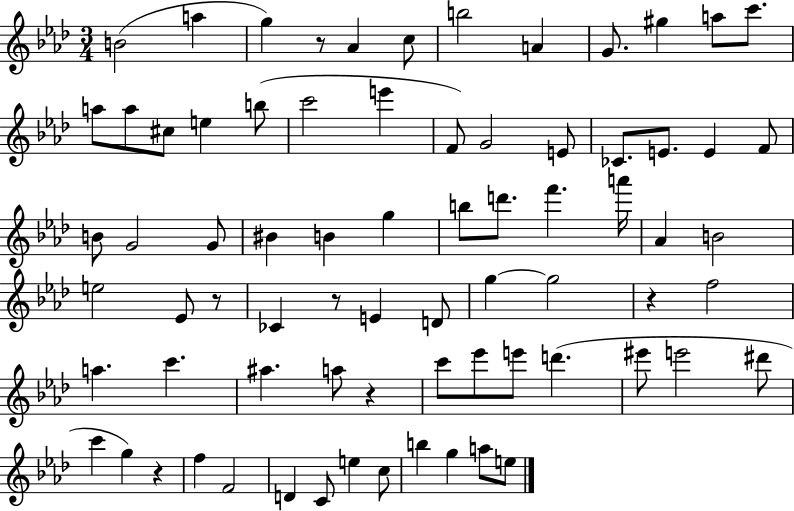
X:1
T:
M:3/4
L:1/8
K:Ab
(=B4 =a2 | g2) z A2 c | =b4 =A2 | G3/2 ^g2 =a c'3/2 |
=a =a ^c =e2 (=b | c'4 =e'2 | F) G4 =E | _C3/2 =E3/2 =E2 F |
=B G4 G | ^B2 =B2 g2 | =b =d'3/2 f'3 =a'/2 | A2 =B4 |
=e4 _E z | _C2 z =E2 =D | g2- g4 | z2 f4 |
=a3 c'3 | ^a3 =a z2 | c' e' =e' (=d'3 | ^e' =e'4 ^d' |
c'2 g2) z2 | f2 F4 | =D2 C =e2 c | =b2 g2 =a =e |]